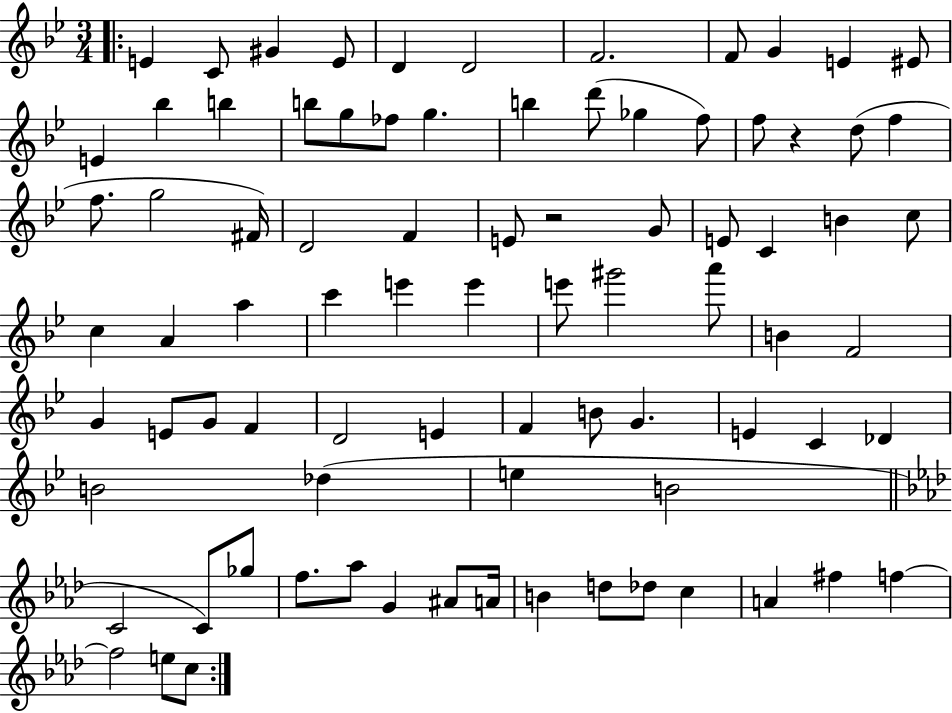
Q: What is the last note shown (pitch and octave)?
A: C5